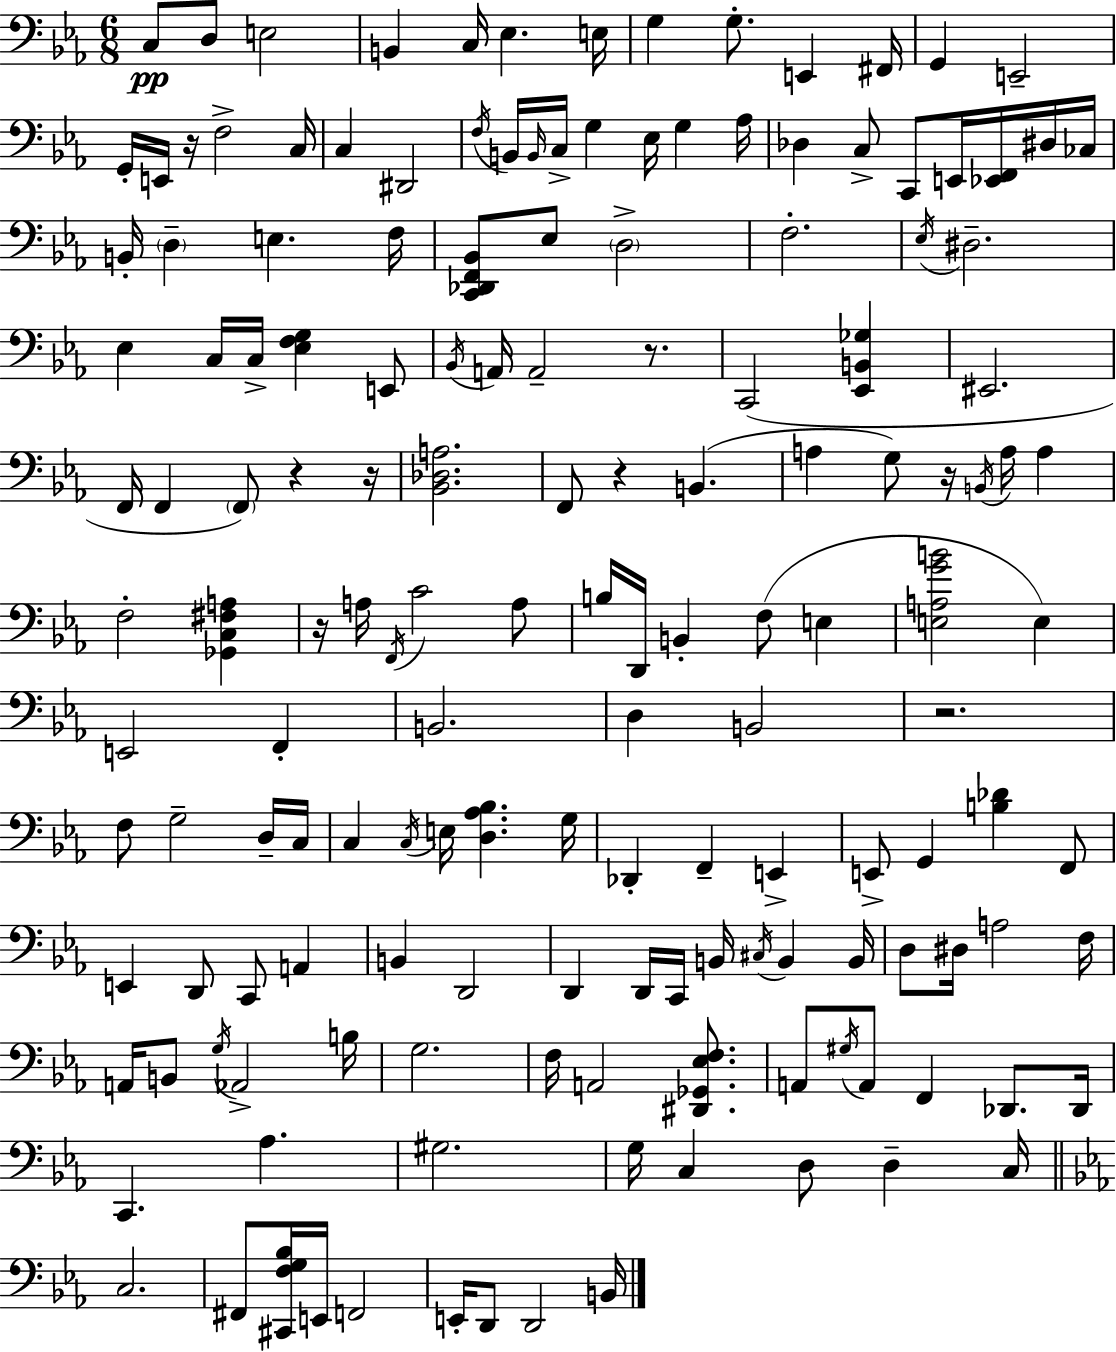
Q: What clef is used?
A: bass